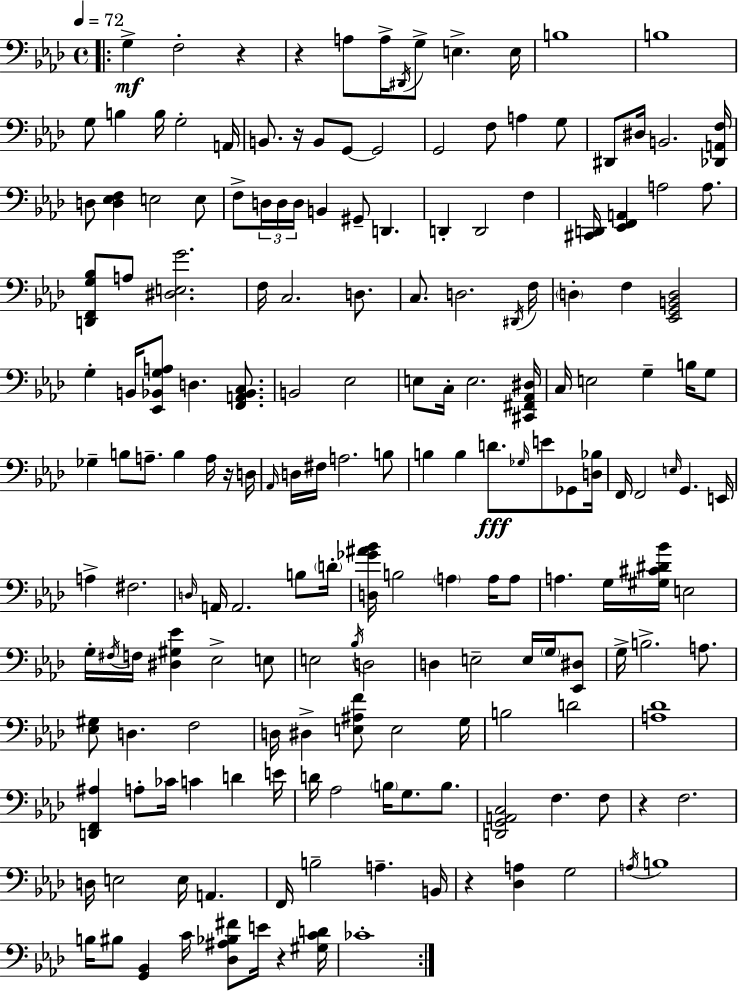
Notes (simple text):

G3/q F3/h R/q R/q A3/e A3/s {D#2/s} G3/e E3/q. E3/s B3/w B3/w G3/e B3/q B3/s G3/h A2/s B2/e. R/s B2/e G2/e G2/h G2/h F3/e A3/q G3/e D#2/e D#3/s B2/h. [Db2,A2,F3]/s D3/e [D3,Eb3,F3]/q E3/h E3/e F3/e 3(D3/s D3/s D3/s) B2/q G#2/e D2/q. D2/q D2/h F3/q [C#2,D2]/s [Eb2,F2,A2]/q A3/h A3/e. [D2,F2,G3,Bb3]/e A3/e [D#3,E3,G4]/h. F3/s C3/h. D3/e. C3/e. D3/h. {D#2/s} F3/s D3/q F3/q [Eb2,G2,B2,D3]/h G3/q B2/s [Eb2,Bb2,G3,A3]/e D3/q. [F2,A2,Bb2,C3]/e. B2/h Eb3/h E3/e C3/s E3/h. [C#2,F#2,Ab2,D#3]/s C3/s E3/h G3/q B3/s G3/e Gb3/q B3/e A3/e. B3/q A3/s R/s D3/s {Ab2/s} D3/s F#3/s A3/h. B3/e B3/q B3/q D4/e. {Gb3/s} E4/e Gb2/e [D3,Bb3]/s F2/s F2/h {E3/s} G2/q. E2/s A3/q F#3/h. {D3/s} A2/s A2/h. B3/e D4/s [D3,Gb4,A#4,Bb4]/s B3/h A3/q A3/s A3/e A3/q. G3/s [G#3,C#4,D#4,Bb4]/s E3/h G3/s {F#3/s} F3/s [D#3,G#3,Eb4]/q Eb3/h E3/e E3/h {Bb3/s} D3/h D3/q E3/h E3/s G3/s [Eb2,D#3]/e G3/s B3/h. A3/e. [Eb3,G#3]/e D3/q. F3/h D3/s D#3/q [E3,A#3,F4]/e E3/h G3/s B3/h D4/h [A3,Db4]/w [D2,F2,A#3]/q A3/e Cb4/s C4/q D4/q E4/s D4/s Ab3/h B3/s G3/e. B3/e. [D2,G2,A2,C3]/h F3/q. F3/e R/q F3/h. D3/s E3/h E3/s A2/q. F2/s B3/h A3/q. B2/s R/q [Db3,A3]/q G3/h {A3/s} B3/w B3/s B#3/e [G2,Bb2]/q C4/s [Db3,A#3,Bb3,F#4]/e E4/s R/q [G#3,C4,D4]/s Cb4/w